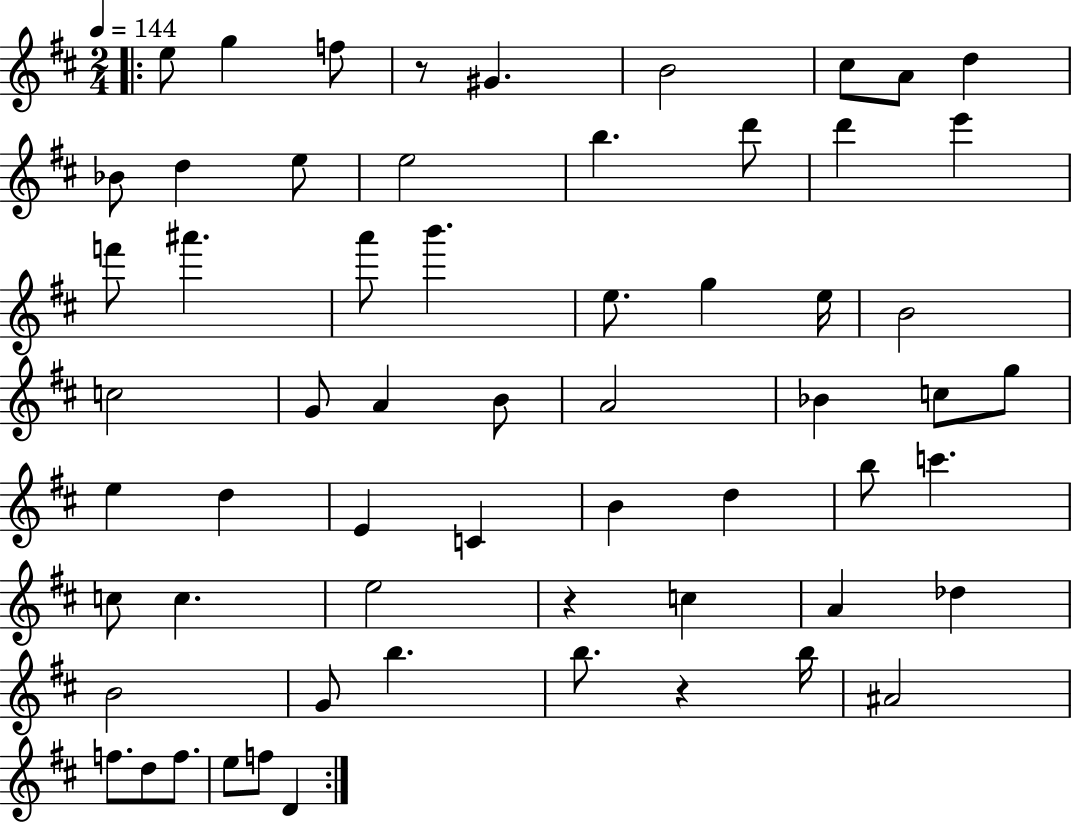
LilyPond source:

{
  \clef treble
  \numericTimeSignature
  \time 2/4
  \key d \major
  \tempo 4 = 144
  \repeat volta 2 { \bar ".|:" e''8 g''4 f''8 | r8 gis'4. | b'2 | cis''8 a'8 d''4 | \break bes'8 d''4 e''8 | e''2 | b''4. d'''8 | d'''4 e'''4 | \break f'''8 ais'''4. | a'''8 b'''4. | e''8. g''4 e''16 | b'2 | \break c''2 | g'8 a'4 b'8 | a'2 | bes'4 c''8 g''8 | \break e''4 d''4 | e'4 c'4 | b'4 d''4 | b''8 c'''4. | \break c''8 c''4. | e''2 | r4 c''4 | a'4 des''4 | \break b'2 | g'8 b''4. | b''8. r4 b''16 | ais'2 | \break f''8. d''8 f''8. | e''8 f''8 d'4 | }
}